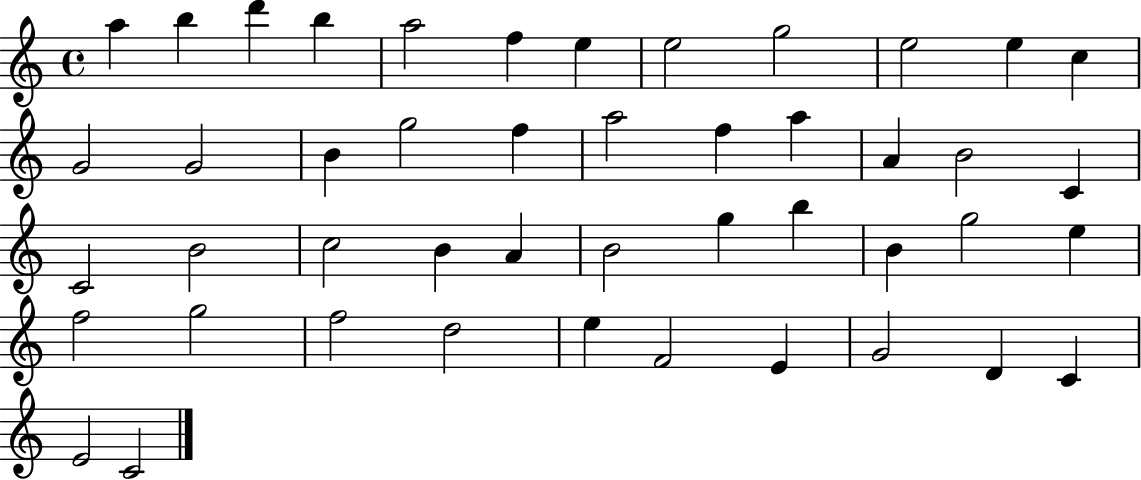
{
  \clef treble
  \time 4/4
  \defaultTimeSignature
  \key c \major
  a''4 b''4 d'''4 b''4 | a''2 f''4 e''4 | e''2 g''2 | e''2 e''4 c''4 | \break g'2 g'2 | b'4 g''2 f''4 | a''2 f''4 a''4 | a'4 b'2 c'4 | \break c'2 b'2 | c''2 b'4 a'4 | b'2 g''4 b''4 | b'4 g''2 e''4 | \break f''2 g''2 | f''2 d''2 | e''4 f'2 e'4 | g'2 d'4 c'4 | \break e'2 c'2 | \bar "|."
}